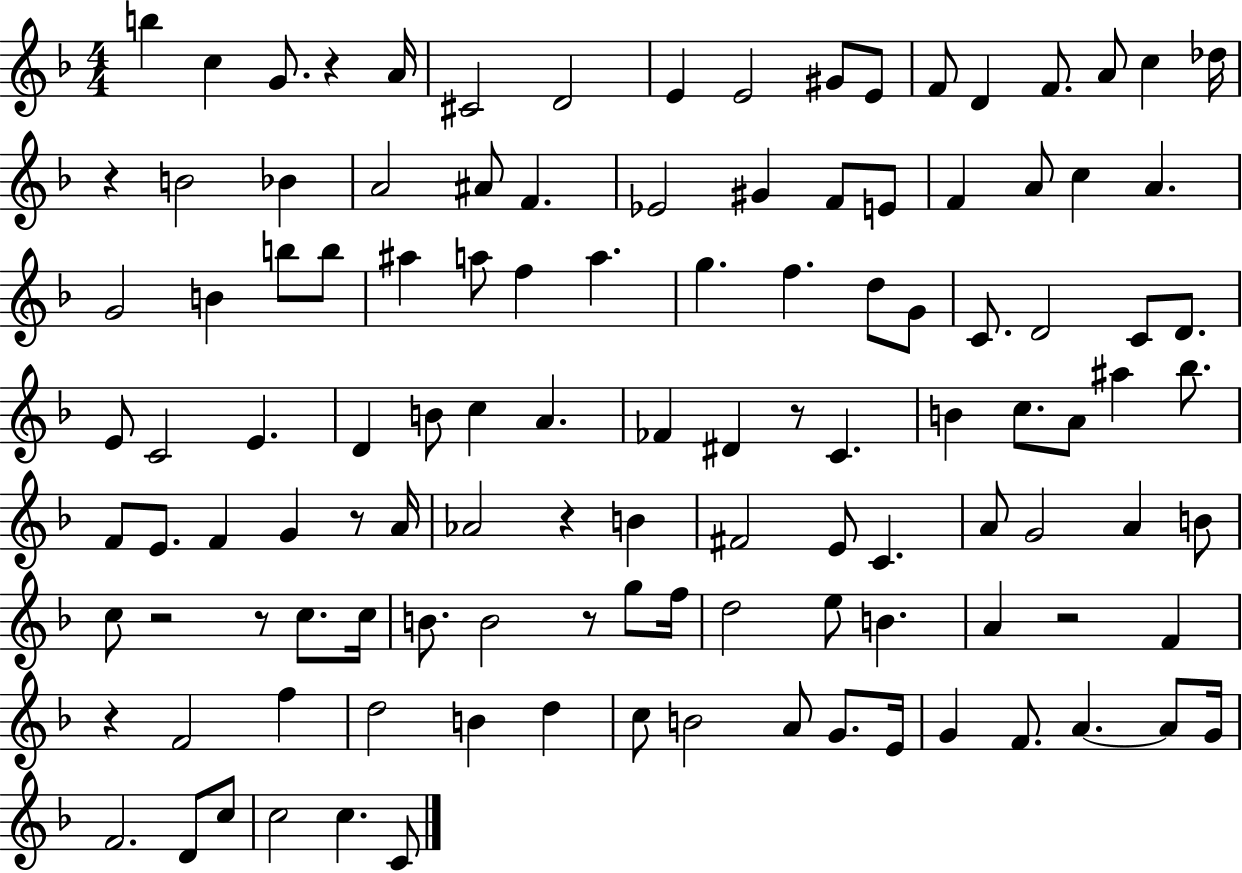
X:1
T:
M:4/4
L:1/8
K:F
=b2 c2 G3/2 z2 A/2 | ^C4 D4 | E2 E4 ^G E | F D2 F3/2 A c2 _d/2 |
z2 =B4 _B2 | A4 ^A F3 | _E4 ^G2 F =E | F2 A c2 A3 |
G4 =B2 =b =b | ^a2 =a f2 =a3 | g3 f3 d G | C3/2 D4 C D3/2 |
E C4 E3 | D2 =B c2 A3 | _F2 ^D2 z C3 | =B2 c3/2 A ^a2 _b3/2 |
F E3/2 F2 G2 z A/2 | _A4 z2 =B2 | ^F4 E C3 | A G4 A2 =B |
c z4 z c3/2 c/2 | =B3/2 =B4 z g f/2 | d4 e =B3 | A2 z4 F2 |
z2 F4 f2 | d4 =B2 d2 | c =B4 A G3/2 E/2 | G2 F3/2 A3- A G/2 |
F6 D c | c4 c3 C |]